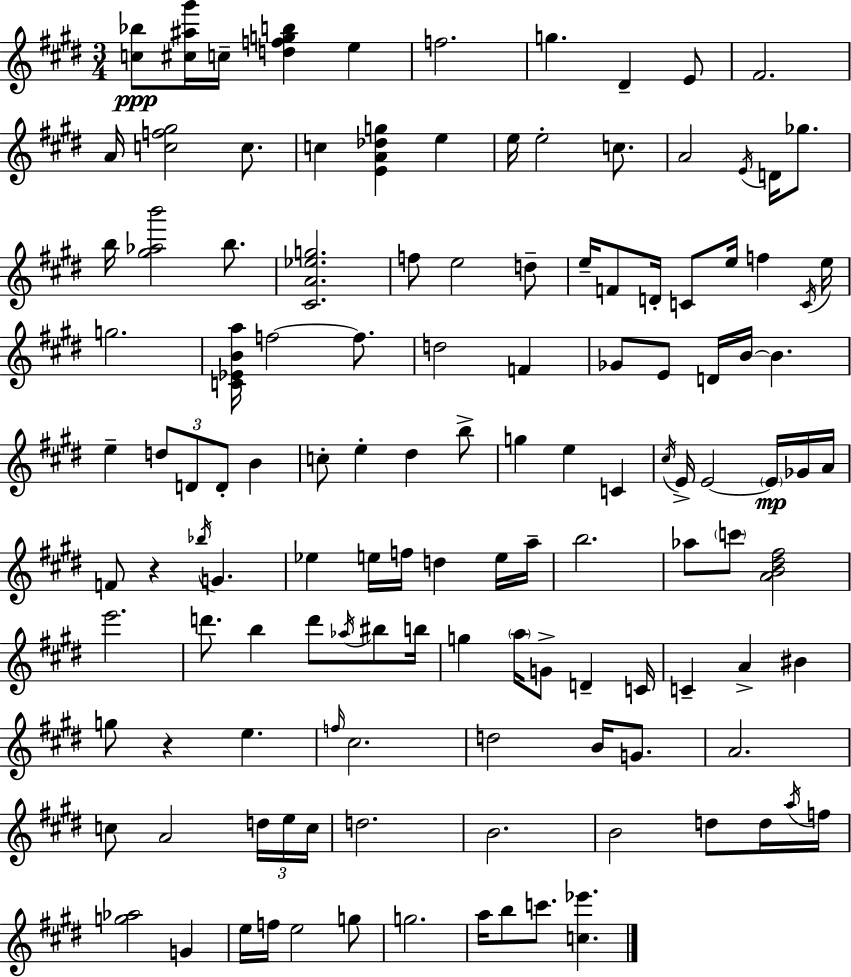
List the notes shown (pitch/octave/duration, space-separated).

[C5,Bb5]/e [C#5,A#5,G#6]/s C5/s [D5,F5,G5,B5]/q E5/q F5/h. G5/q. D#4/q E4/e F#4/h. A4/s [C5,F5,G#5]/h C5/e. C5/q [E4,A4,Db5,G5]/q E5/q E5/s E5/h C5/e. A4/h {E4/s} D4/s Gb5/e. B5/s [G#5,Ab5,B6]/h B5/e. [C#4,A4,Eb5,G5]/h. F5/e E5/h D5/e E5/s F4/e D4/s C4/e E5/s F5/q {C4/s} E5/s G5/h. [C4,Eb4,B4,A5]/s F5/h F5/e. D5/h F4/q Gb4/e E4/e D4/s B4/s B4/q. E5/q 3(D5/e D4/e D4/e) B4/q C5/e E5/q D#5/q B5/e G5/q E5/q C4/q {C#5/s} E4/s E4/h E4/s Gb4/s A4/s F4/e R/q {Bb5/s} G4/q. Eb5/q E5/s F5/s D5/q E5/s A5/s B5/h. Ab5/e C6/e [A4,B4,D#5,F#5]/h E6/h. D6/e. B5/q D6/e {Ab5/s} B#5/e B5/s G5/q A5/s G4/e D4/q C4/s C4/q A4/q B#4/q G5/e R/q E5/q. {F5/s} C#5/h. D5/h B4/s G4/e. A4/h. C5/e A4/h 3(D5/s E5/s C5/s) D5/h. B4/h. B4/h D5/e D5/s {A5/s} F5/s [G5,Ab5]/h G4/q E5/s F5/s E5/h G5/e G5/h. A5/s B5/e C6/e. [C5,Eb6]/q.